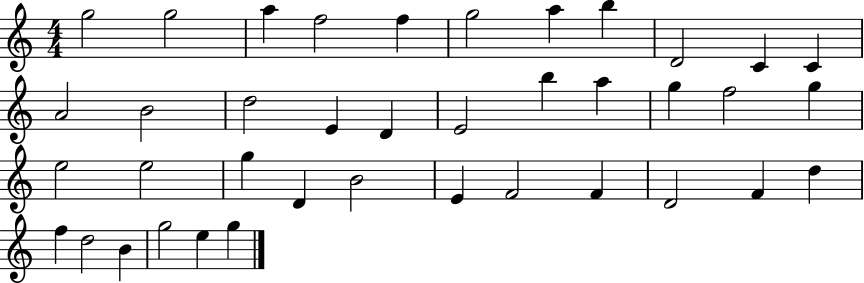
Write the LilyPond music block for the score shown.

{
  \clef treble
  \numericTimeSignature
  \time 4/4
  \key c \major
  g''2 g''2 | a''4 f''2 f''4 | g''2 a''4 b''4 | d'2 c'4 c'4 | \break a'2 b'2 | d''2 e'4 d'4 | e'2 b''4 a''4 | g''4 f''2 g''4 | \break e''2 e''2 | g''4 d'4 b'2 | e'4 f'2 f'4 | d'2 f'4 d''4 | \break f''4 d''2 b'4 | g''2 e''4 g''4 | \bar "|."
}